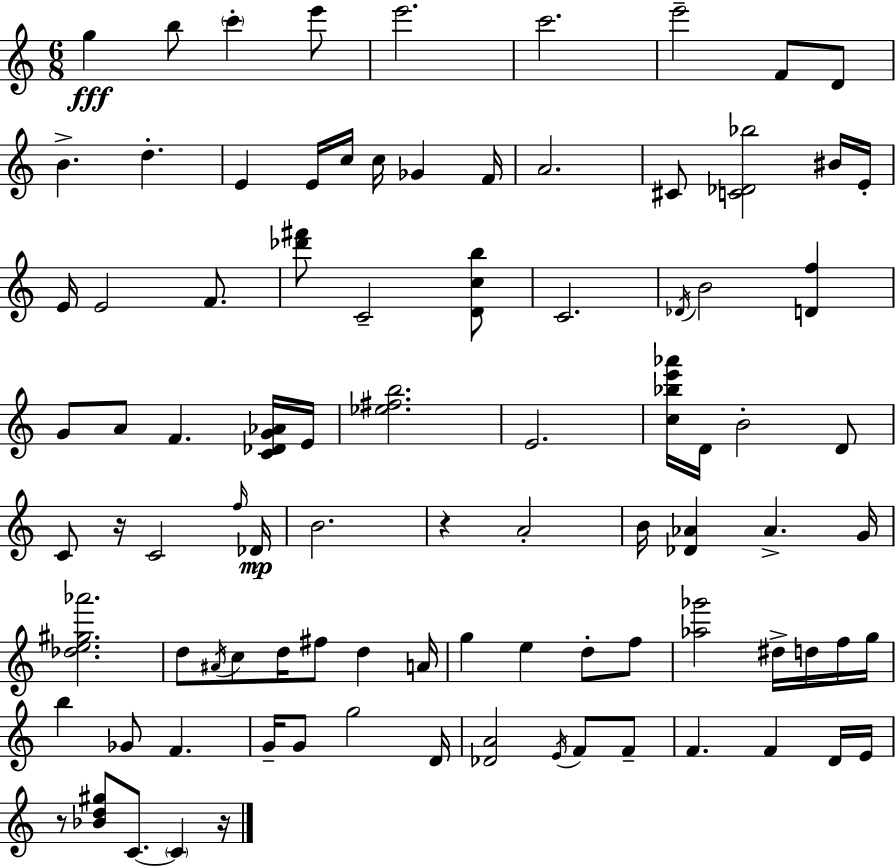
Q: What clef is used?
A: treble